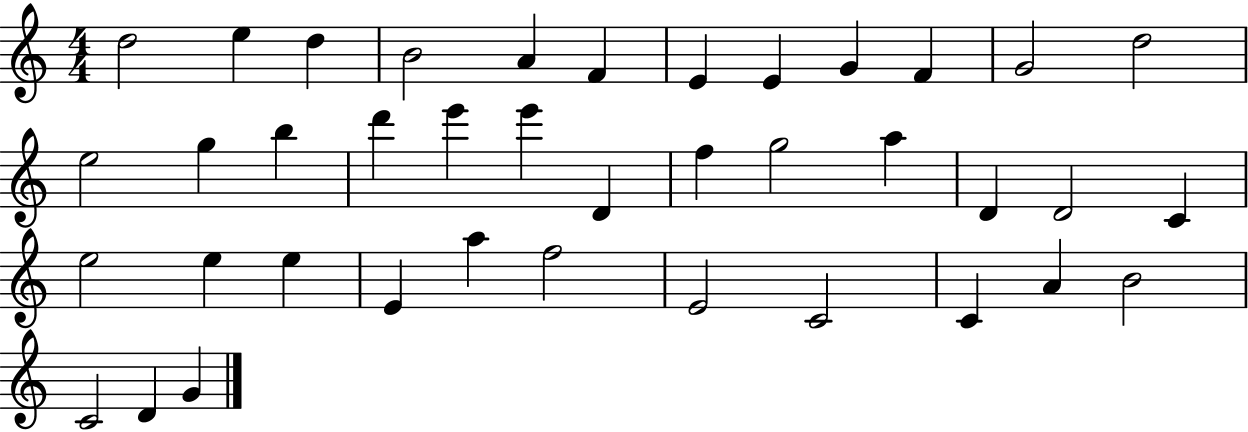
{
  \clef treble
  \numericTimeSignature
  \time 4/4
  \key c \major
  d''2 e''4 d''4 | b'2 a'4 f'4 | e'4 e'4 g'4 f'4 | g'2 d''2 | \break e''2 g''4 b''4 | d'''4 e'''4 e'''4 d'4 | f''4 g''2 a''4 | d'4 d'2 c'4 | \break e''2 e''4 e''4 | e'4 a''4 f''2 | e'2 c'2 | c'4 a'4 b'2 | \break c'2 d'4 g'4 | \bar "|."
}